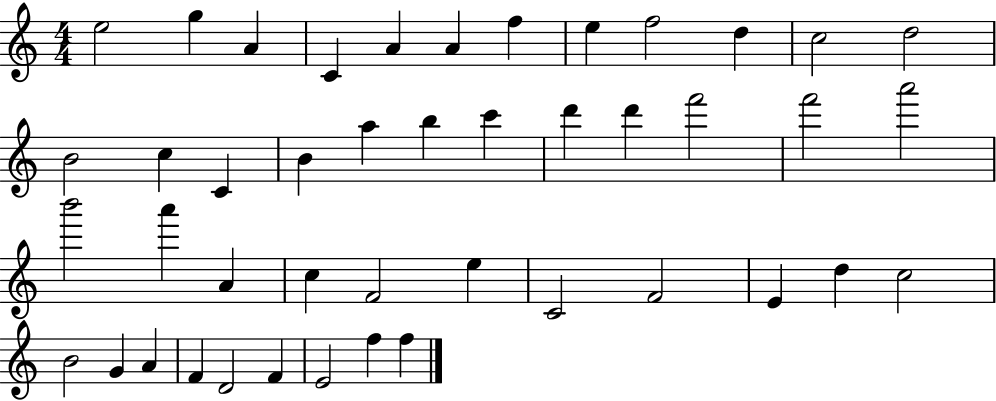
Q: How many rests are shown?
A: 0